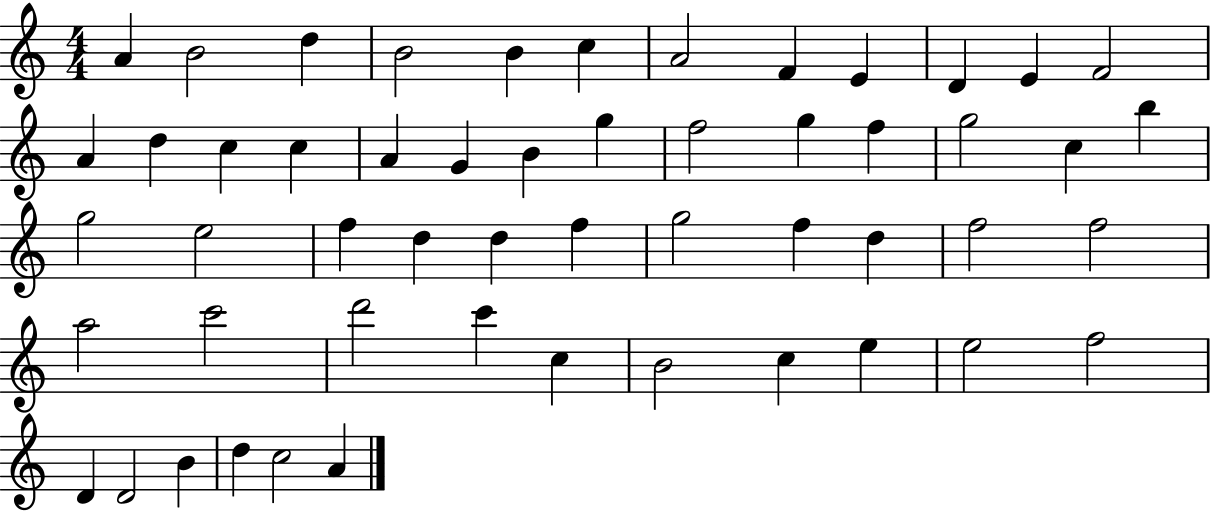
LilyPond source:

{
  \clef treble
  \numericTimeSignature
  \time 4/4
  \key c \major
  a'4 b'2 d''4 | b'2 b'4 c''4 | a'2 f'4 e'4 | d'4 e'4 f'2 | \break a'4 d''4 c''4 c''4 | a'4 g'4 b'4 g''4 | f''2 g''4 f''4 | g''2 c''4 b''4 | \break g''2 e''2 | f''4 d''4 d''4 f''4 | g''2 f''4 d''4 | f''2 f''2 | \break a''2 c'''2 | d'''2 c'''4 c''4 | b'2 c''4 e''4 | e''2 f''2 | \break d'4 d'2 b'4 | d''4 c''2 a'4 | \bar "|."
}